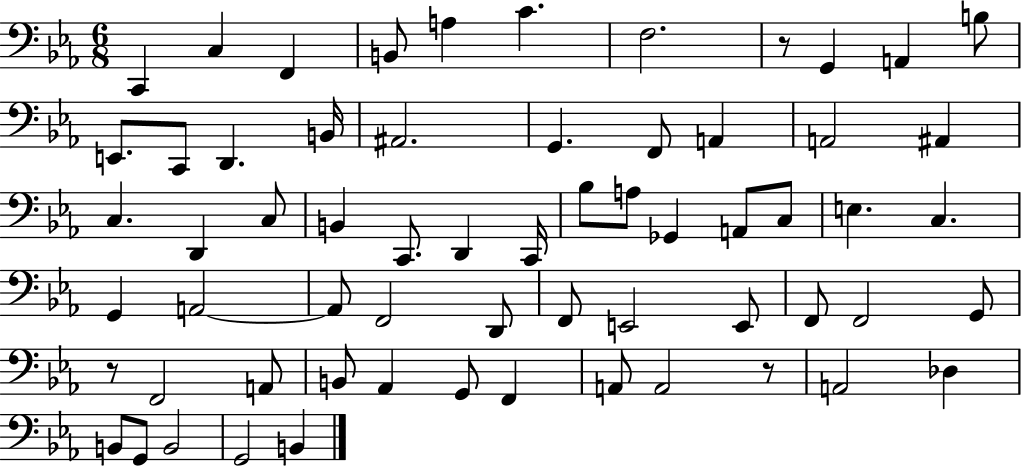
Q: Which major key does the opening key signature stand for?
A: Eb major